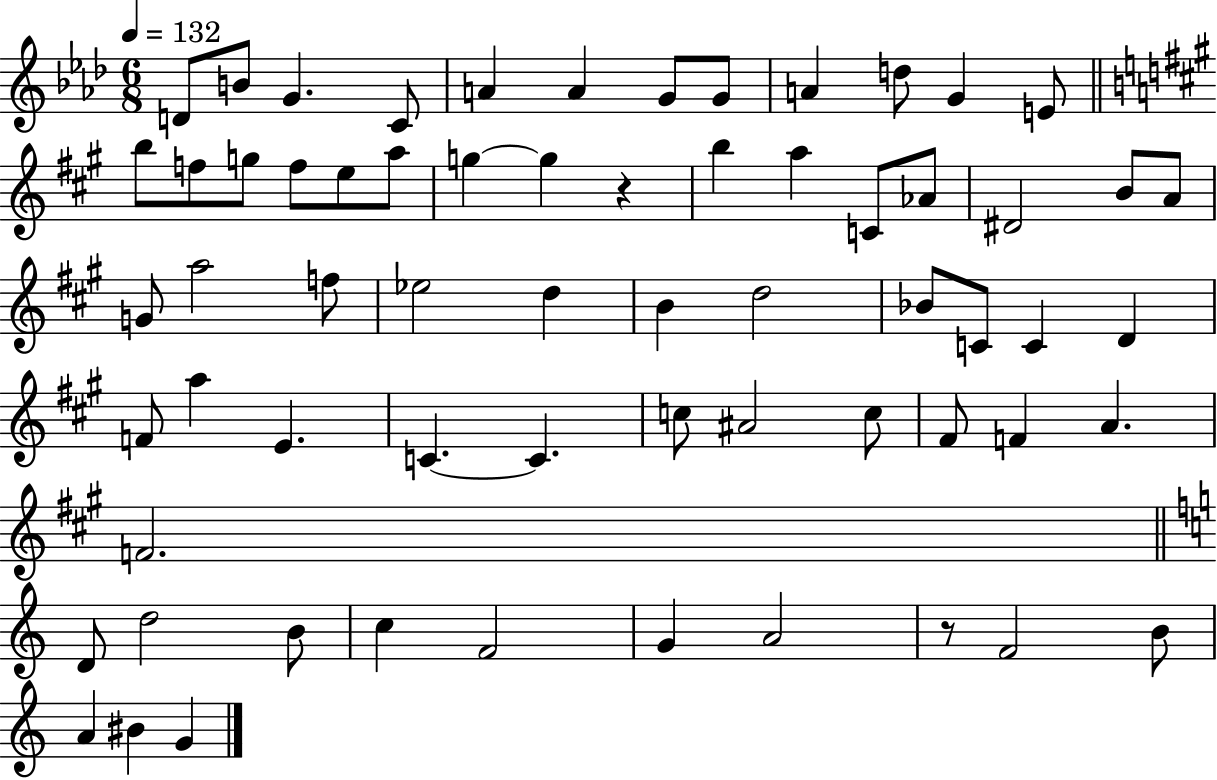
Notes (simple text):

D4/e B4/e G4/q. C4/e A4/q A4/q G4/e G4/e A4/q D5/e G4/q E4/e B5/e F5/e G5/e F5/e E5/e A5/e G5/q G5/q R/q B5/q A5/q C4/e Ab4/e D#4/h B4/e A4/e G4/e A5/h F5/e Eb5/h D5/q B4/q D5/h Bb4/e C4/e C4/q D4/q F4/e A5/q E4/q. C4/q. C4/q. C5/e A#4/h C5/e F#4/e F4/q A4/q. F4/h. D4/e D5/h B4/e C5/q F4/h G4/q A4/h R/e F4/h B4/e A4/q B#4/q G4/q